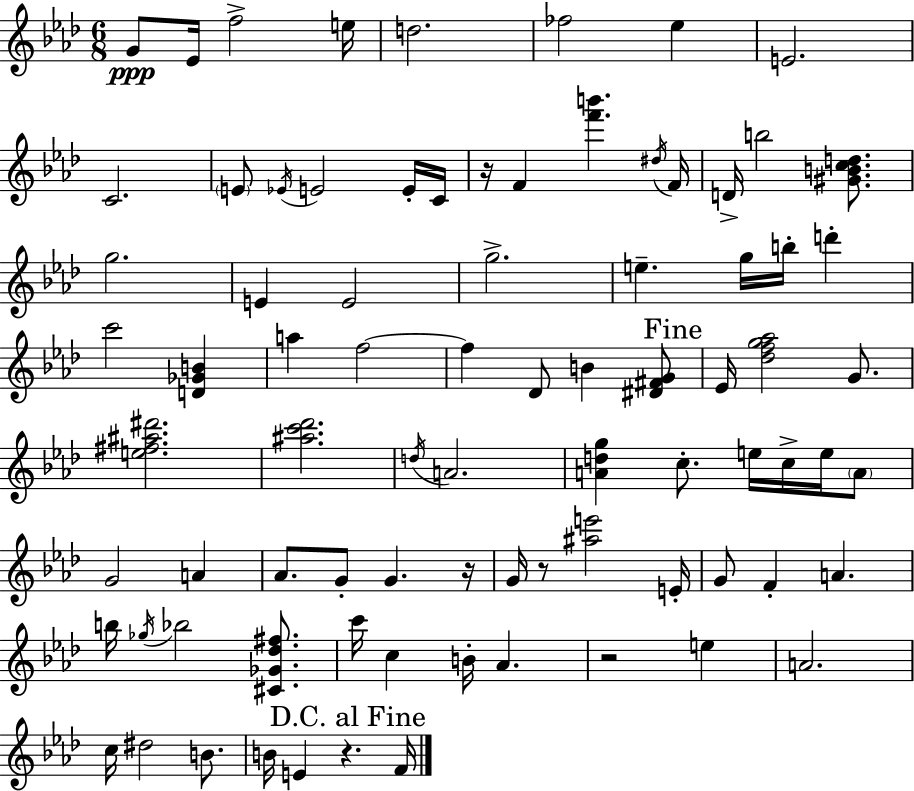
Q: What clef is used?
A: treble